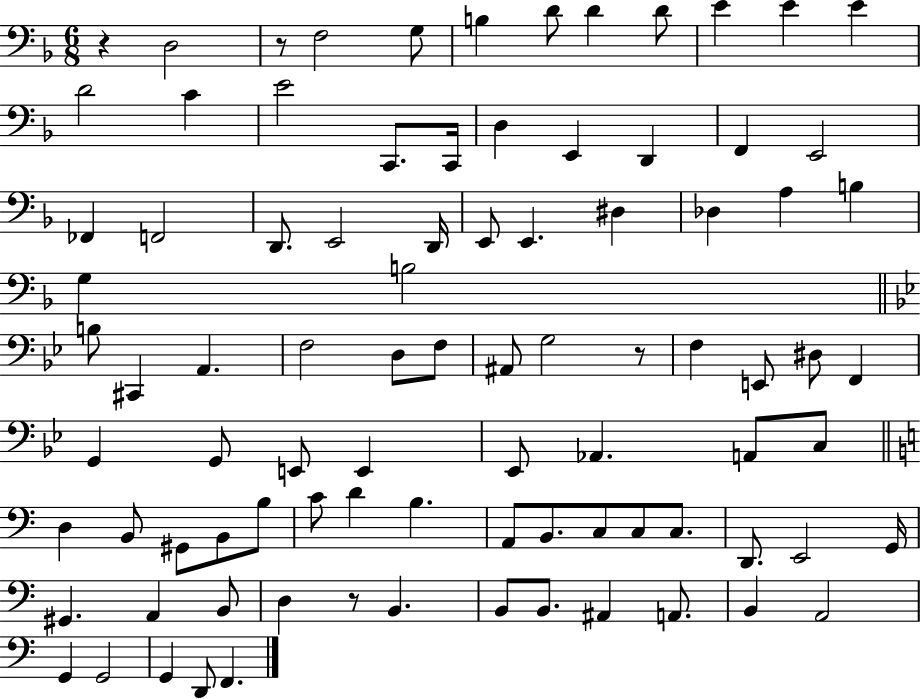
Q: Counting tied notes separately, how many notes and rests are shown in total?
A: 89